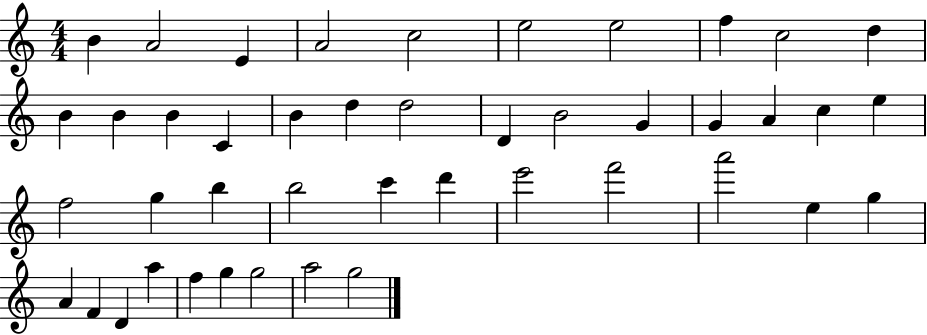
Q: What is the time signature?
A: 4/4